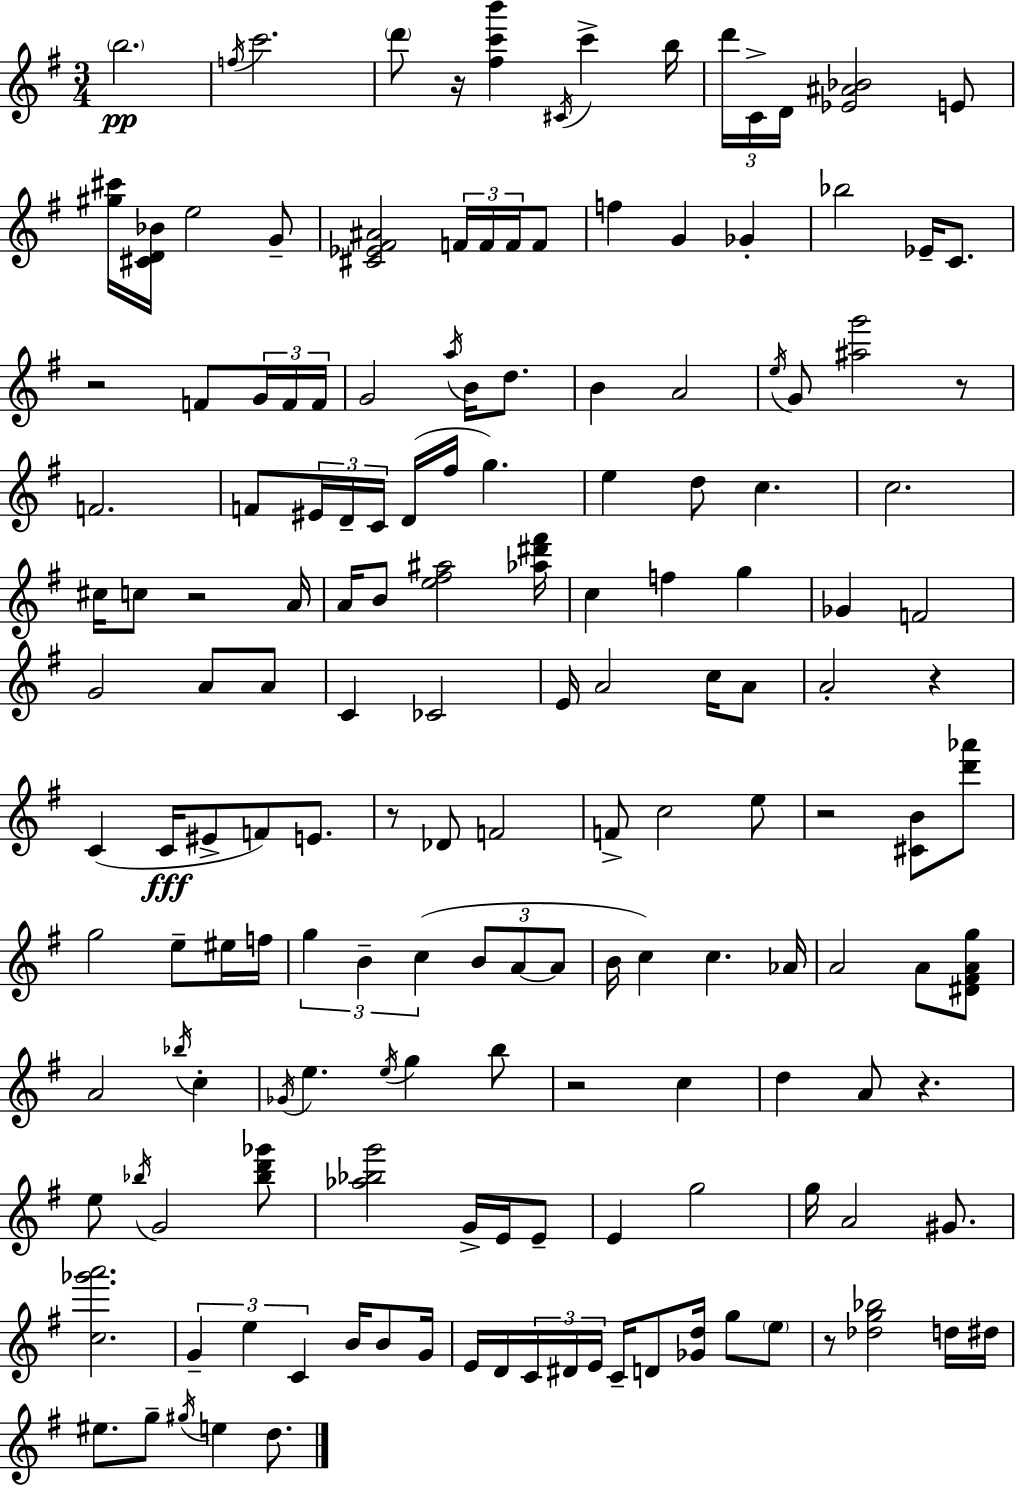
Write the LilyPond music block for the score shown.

{
  \clef treble
  \numericTimeSignature
  \time 3/4
  \key e \minor
  \parenthesize b''2.\pp | \acciaccatura { f''16 } c'''2. | \parenthesize d'''8 r16 <fis'' c''' b'''>4 \acciaccatura { cis'16 } c'''4-> b''16 | \tuplet 3/2 { d'''16 c'16-> d'16 } <ees' ais' bes'>2 e'8 | \break <gis'' cis'''>16 <cis' d' bes'>16 e''2 g'8-- | <cis' ees' fis' ais'>2 \tuplet 3/2 { f'16 f'16 f'16 } f'8 | f''4 g'4 ges'4-. | bes''2 ees'16-- c'8. | \break r2 f'8 \tuplet 3/2 { g'16 f'16 f'16 } | g'2 \acciaccatura { a''16 } b'16 d''8. | b'4 a'2 | \acciaccatura { e''16 } g'8 <ais'' g'''>2 r8 | \break f'2. | f'8 \tuplet 3/2 { eis'16 d'16-- c'16 } d'16( fis''16 g''4.) | e''4 d''8 c''4. | c''2. | \break cis''16 c''8 r2 a'16 | a'16 b'8 <e'' fis'' ais''>2 <aes'' dis''' fis'''>16 | c''4 f''4 g''4 | ges'4 f'2 | \break g'2 a'8 a'8 | c'4 ces'2 | e'16 a'2 c''16 a'8 | a'2-. r4 | \break c'4( c'16\fff eis'8-> f'8) e'8. | r8 des'8 f'2 | f'8-> c''2 e''8 | r2 <cis' b'>8 <d''' aes'''>8 | \break g''2 e''8-- eis''16 f''16 | \tuplet 3/2 { g''4 b'4-- c''4( } \tuplet 3/2 { b'8 a'8~ a'8 } | b'16 c''4) c''4. aes'16 | a'2 a'8 <dis' fis' a' g''>8 | \break a'2 \acciaccatura { bes''16 } c''4-. | \acciaccatura { ges'16 } e''4. \acciaccatura { e''16 } g''4 b''8 | r2 c''4 | d''4 a'8 r4. | \break e''8 \acciaccatura { bes''16 } g'2 <bes'' d''' ges'''>8 | <aes'' bes'' g'''>2 g'16-> e'16 e'8-- | e'4 g''2 | g''16 a'2 gis'8. | \break <c'' ges''' a'''>2. | \tuplet 3/2 { g'4-- e''4 c'4 } b'16 b'8 g'16 | e'16 d'16 \tuplet 3/2 { c'16 dis'16 e'16 } c'16-- d'8 <ges' d''>16 g''8 \parenthesize e''8 | r8 <des'' g'' bes''>2 d''16 dis''16 | \break eis''8. g''8-- \acciaccatura { gis''16 } e''4 d''8. | \bar "|."
}